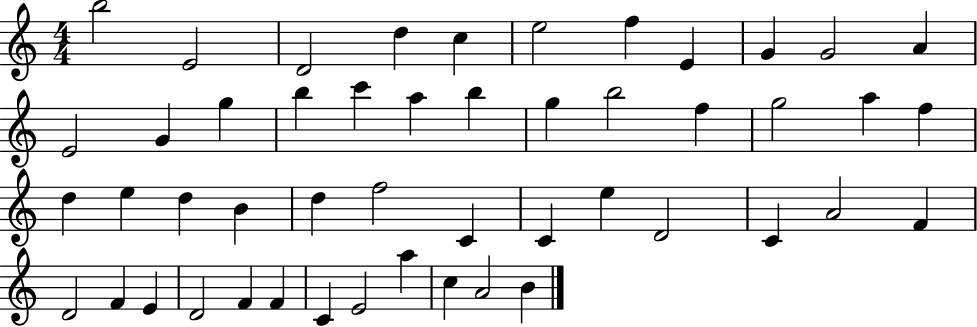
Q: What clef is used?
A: treble